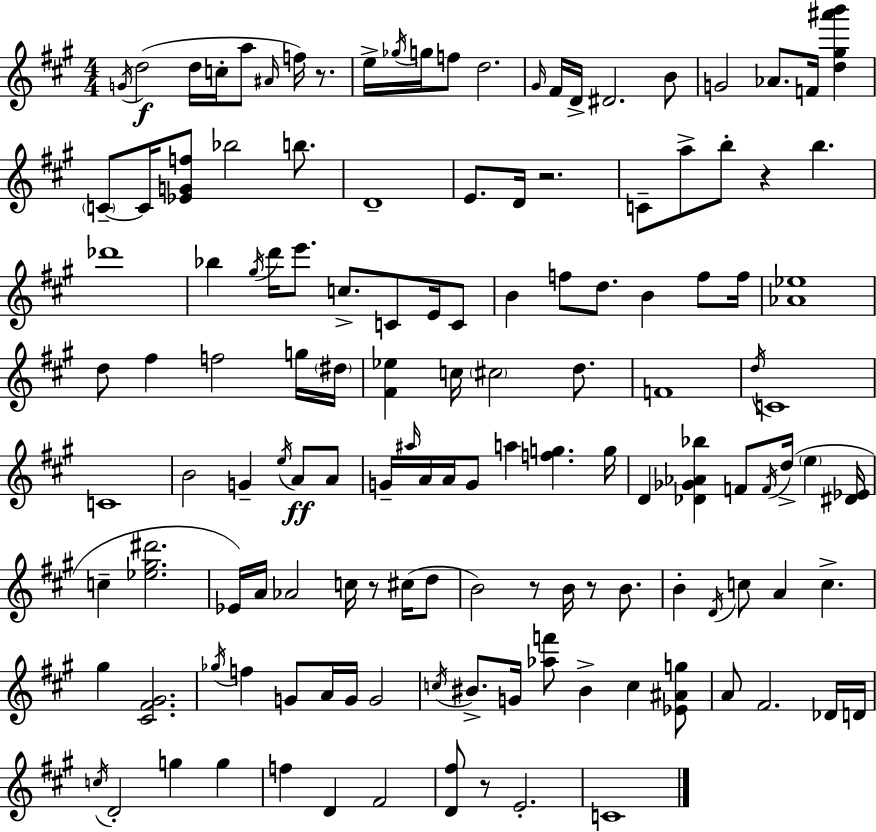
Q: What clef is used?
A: treble